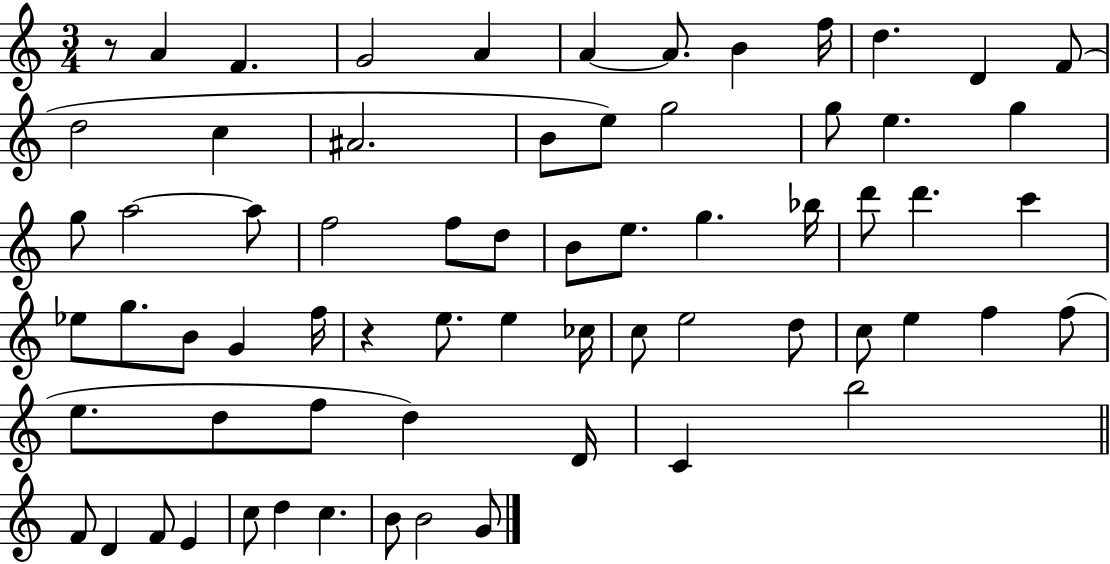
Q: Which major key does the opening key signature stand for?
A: C major